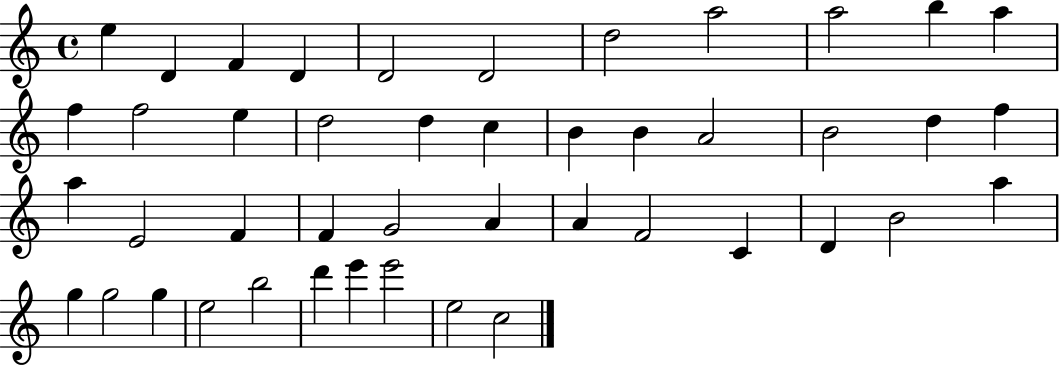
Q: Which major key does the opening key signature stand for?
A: C major